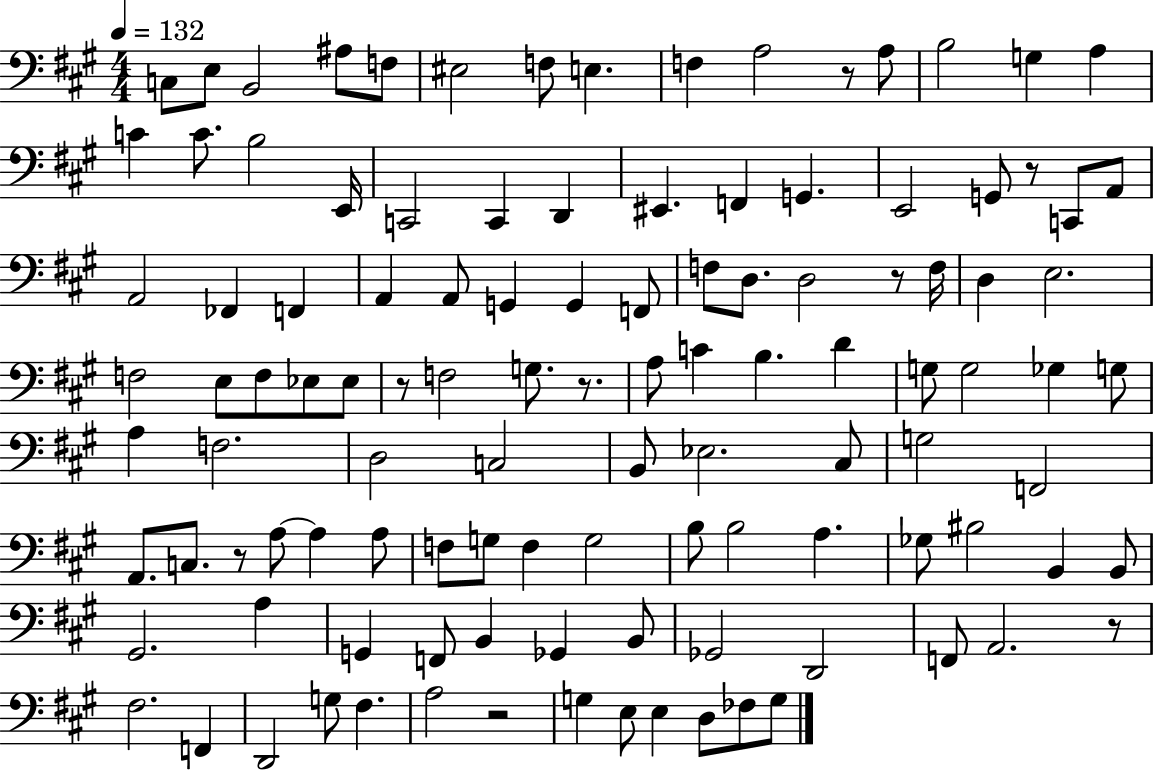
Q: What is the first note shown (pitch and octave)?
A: C3